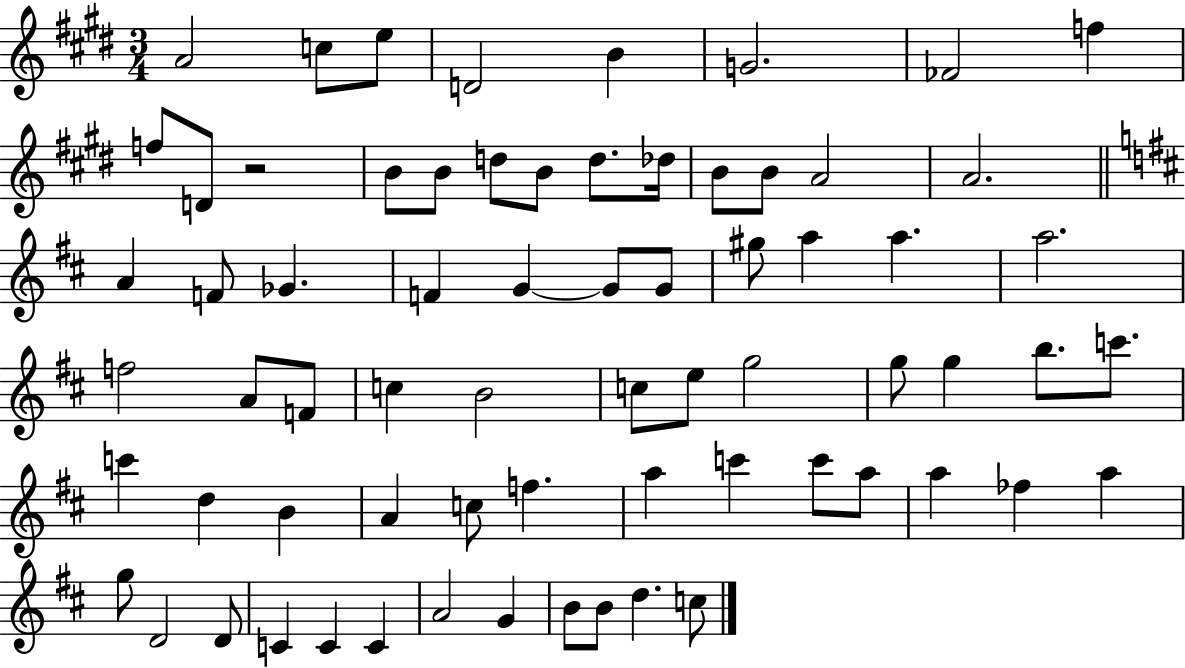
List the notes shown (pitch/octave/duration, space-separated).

A4/h C5/e E5/e D4/h B4/q G4/h. Fb4/h F5/q F5/e D4/e R/h B4/e B4/e D5/e B4/e D5/e. Db5/s B4/e B4/e A4/h A4/h. A4/q F4/e Gb4/q. F4/q G4/q G4/e G4/e G#5/e A5/q A5/q. A5/h. F5/h A4/e F4/e C5/q B4/h C5/e E5/e G5/h G5/e G5/q B5/e. C6/e. C6/q D5/q B4/q A4/q C5/e F5/q. A5/q C6/q C6/e A5/e A5/q Fb5/q A5/q G5/e D4/h D4/e C4/q C4/q C4/q A4/h G4/q B4/e B4/e D5/q. C5/e